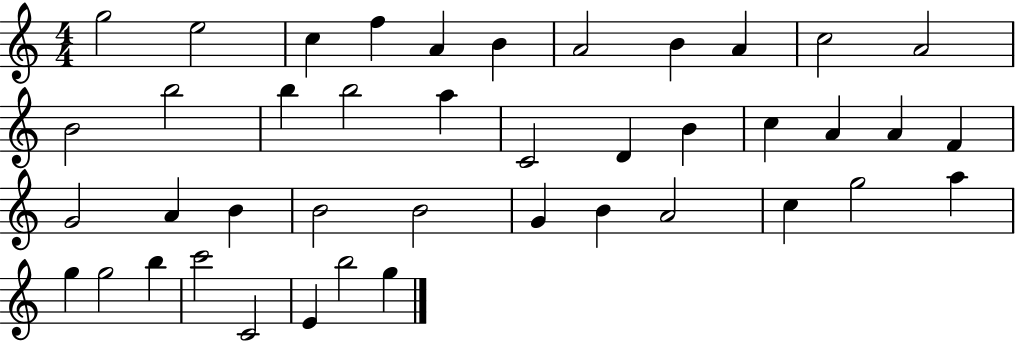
{
  \clef treble
  \numericTimeSignature
  \time 4/4
  \key c \major
  g''2 e''2 | c''4 f''4 a'4 b'4 | a'2 b'4 a'4 | c''2 a'2 | \break b'2 b''2 | b''4 b''2 a''4 | c'2 d'4 b'4 | c''4 a'4 a'4 f'4 | \break g'2 a'4 b'4 | b'2 b'2 | g'4 b'4 a'2 | c''4 g''2 a''4 | \break g''4 g''2 b''4 | c'''2 c'2 | e'4 b''2 g''4 | \bar "|."
}